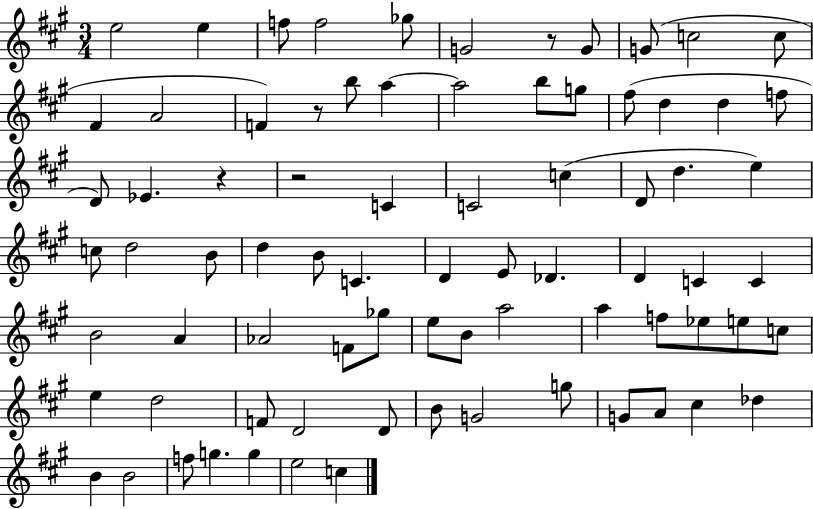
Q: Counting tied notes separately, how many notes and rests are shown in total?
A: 78